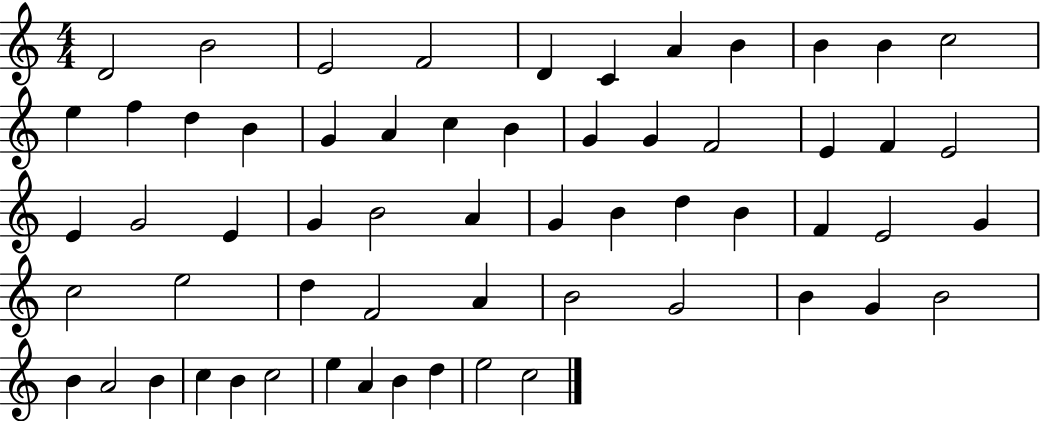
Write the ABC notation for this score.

X:1
T:
M:4/4
L:1/8
K:C
D4 B4 | E4 F4 | D2 C2 A2 B2 | B2 B2 c4 |
e2 f2 d2 B2 | G2 A2 c2 B2 | G2 G2 F4 | E2 F2 E4 |
E2 G4 E2 | G2 B4 A2 | G2 B2 d2 B2 | F2 E4 G2 |
c4 e4 | d2 F4 A2 | B4 G4 | B2 G2 B4 |
B2 A4 B2 | c2 B2 c4 | e2 A2 B2 d2 | e4 c4 |]